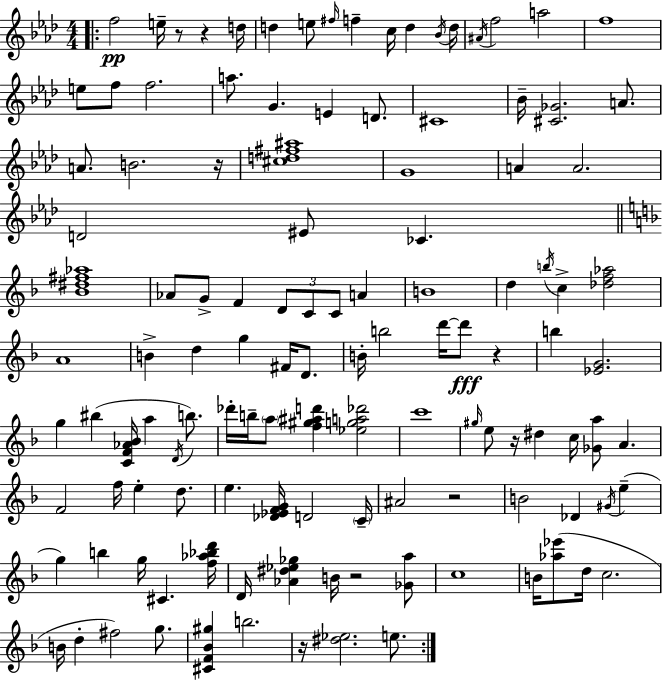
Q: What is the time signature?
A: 4/4